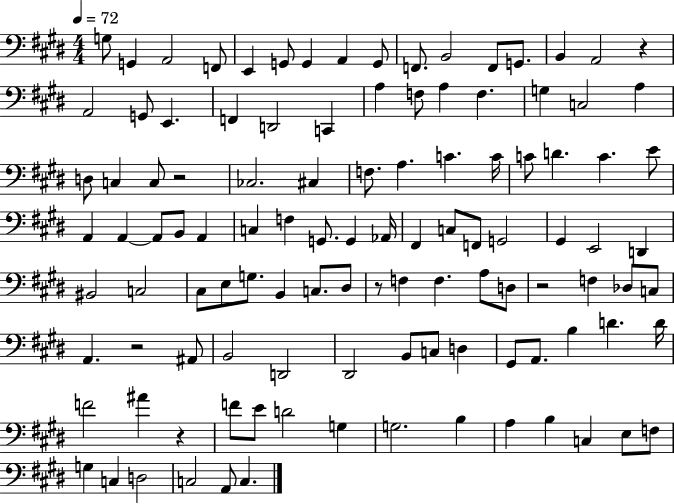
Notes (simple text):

G3/e G2/q A2/h F2/e E2/q G2/e G2/q A2/q G2/e F2/e. B2/h F2/e G2/e. B2/q A2/h R/q A2/h G2/e E2/q. F2/q D2/h C2/q A3/q F3/e A3/q F3/q. G3/q C3/h A3/q D3/e C3/q C3/e R/h Cb3/h. C#3/q F3/e. A3/q. C4/q. C4/s C4/e D4/q. C4/q. E4/e A2/q A2/q A2/e B2/e A2/q C3/q F3/q G2/e. G2/q Ab2/s F#2/q C3/e F2/e G2/h G#2/q E2/h D2/q B#2/h C3/h C#3/e E3/e G3/e. B2/q C3/e. D#3/e R/e F3/q F3/q. A3/e D3/e R/h F3/q Db3/e C3/e A2/q. R/h A#2/e B2/h D2/h D#2/h B2/e C3/e D3/q G#2/e A2/e. B3/q D4/q. D4/s F4/h A#4/q R/q F4/e E4/e D4/h G3/q G3/h. B3/q A3/q B3/q C3/q E3/e F3/e G3/q C3/q D3/h C3/h A2/e C3/q.